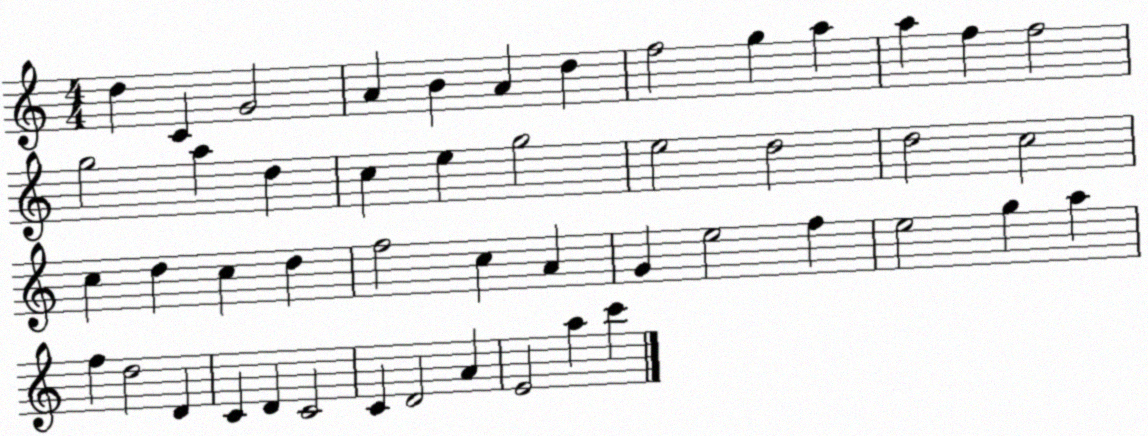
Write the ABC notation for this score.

X:1
T:
M:4/4
L:1/8
K:C
d2 C2 G4 | A2 B2 A2 d2 | f4 g2 a2 | a2 f2 f4 |
g4 a2 d2 | c2 e2 g4 | e4 d4 | d4 c4 |
c2 d2 c2 d2 | f4 c2 A2 | G2 e4 f2 | e4 g2 a2 |
f2 d4 D2 | C2 D2 C4 | C2 D4 A2 | E4 a2 c'2 |]